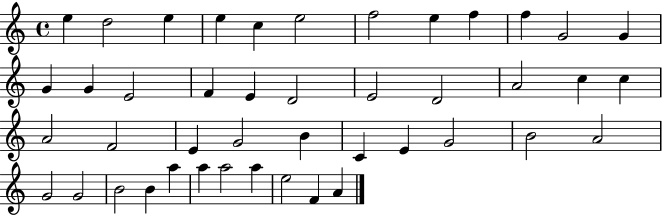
E5/q D5/h E5/q E5/q C5/q E5/h F5/h E5/q F5/q F5/q G4/h G4/q G4/q G4/q E4/h F4/q E4/q D4/h E4/h D4/h A4/h C5/q C5/q A4/h F4/h E4/q G4/h B4/q C4/q E4/q G4/h B4/h A4/h G4/h G4/h B4/h B4/q A5/q A5/q A5/h A5/q E5/h F4/q A4/q